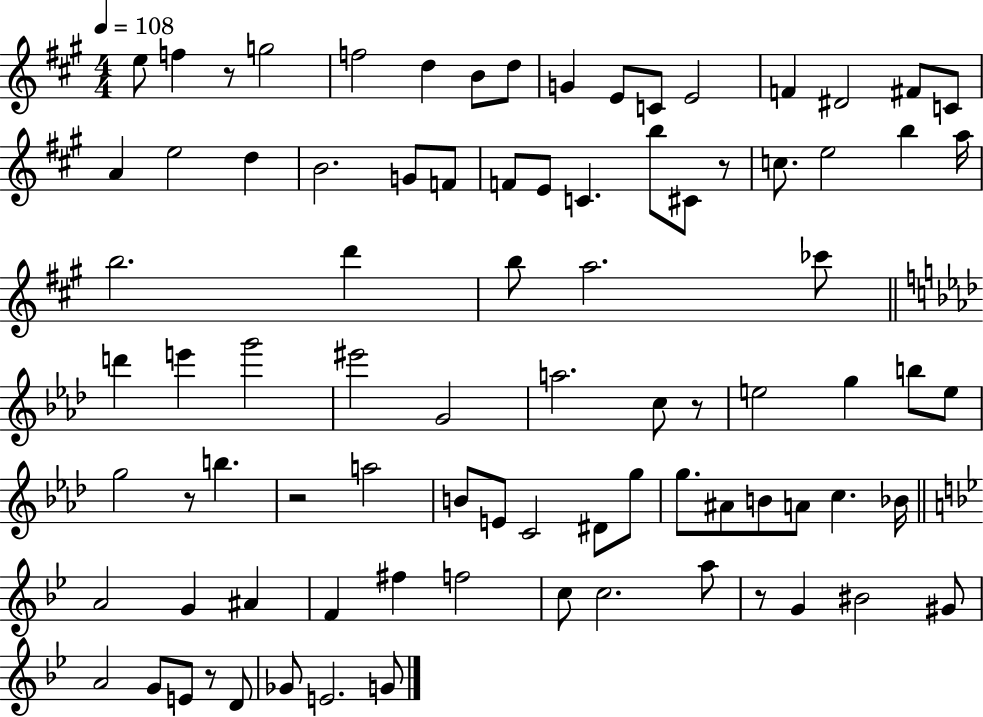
E5/e F5/q R/e G5/h F5/h D5/q B4/e D5/e G4/q E4/e C4/e E4/h F4/q D#4/h F#4/e C4/e A4/q E5/h D5/q B4/h. G4/e F4/e F4/e E4/e C4/q. B5/e C#4/e R/e C5/e. E5/h B5/q A5/s B5/h. D6/q B5/e A5/h. Cb6/e D6/q E6/q G6/h E#6/h G4/h A5/h. C5/e R/e E5/h G5/q B5/e E5/e G5/h R/e B5/q. R/h A5/h B4/e E4/e C4/h D#4/e G5/e G5/e. A#4/e B4/e A4/e C5/q. Bb4/s A4/h G4/q A#4/q F4/q F#5/q F5/h C5/e C5/h. A5/e R/e G4/q B#4/h G#4/e A4/h G4/e E4/e R/e D4/e Gb4/e E4/h. G4/e